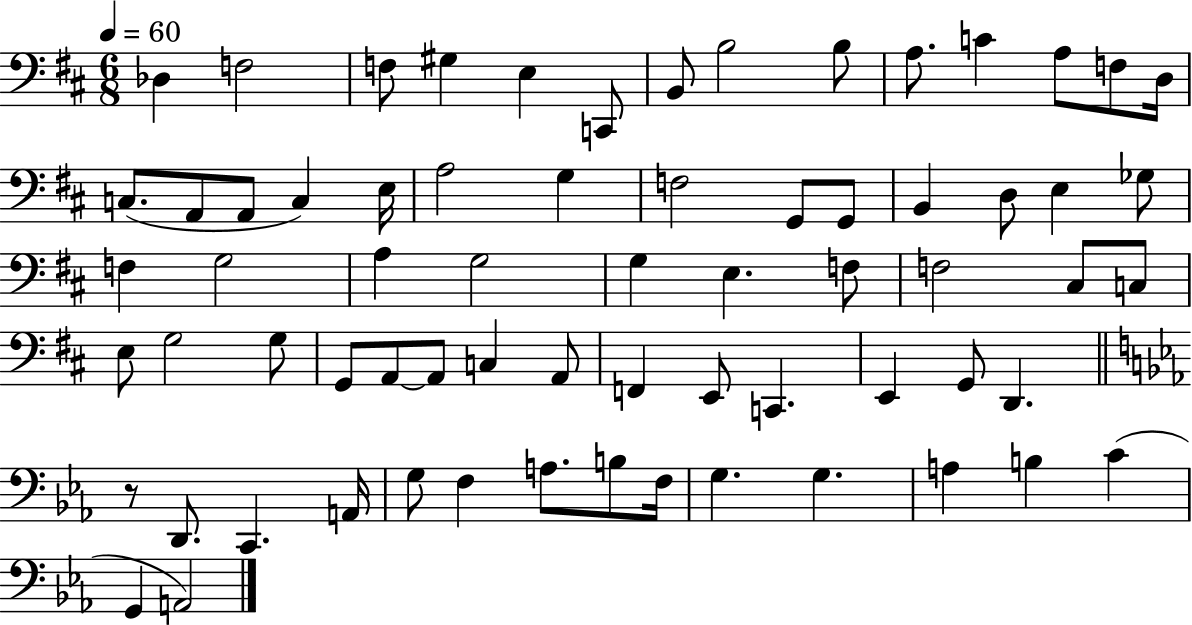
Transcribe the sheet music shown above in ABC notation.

X:1
T:
M:6/8
L:1/8
Q:1/4=60
K:D clef=bass
_D,2 =F,4 | =F, ^G,2 E,2 =C,, | B,, B,4 B, | A,3/2 =C2 A, =F, D,/2 |
(=C,3/2 A,, A,, =C,2) E,/2 | A,4 G,2 | =F,4 G,, G,, | B,,2 D, E,2 _G, |
=F,2 G,4 | A,2 G,4 | G,2 E,3 =F, | =F,4 C, =C, |
E, G,4 G, | G,, A,,- A,, =C,2 A,, | =F,,2 E,, =C,,3 | E,,2 G,, D,,3 ||
K:Eb clef=bass
z D,,3/2 C,,3 =A,,/2 | G, F,2 =A,3/2 =B, F,/2 | G,3 G,3 | =A,2 =B,2 (C2 |
G,,2 =A,,4) |]